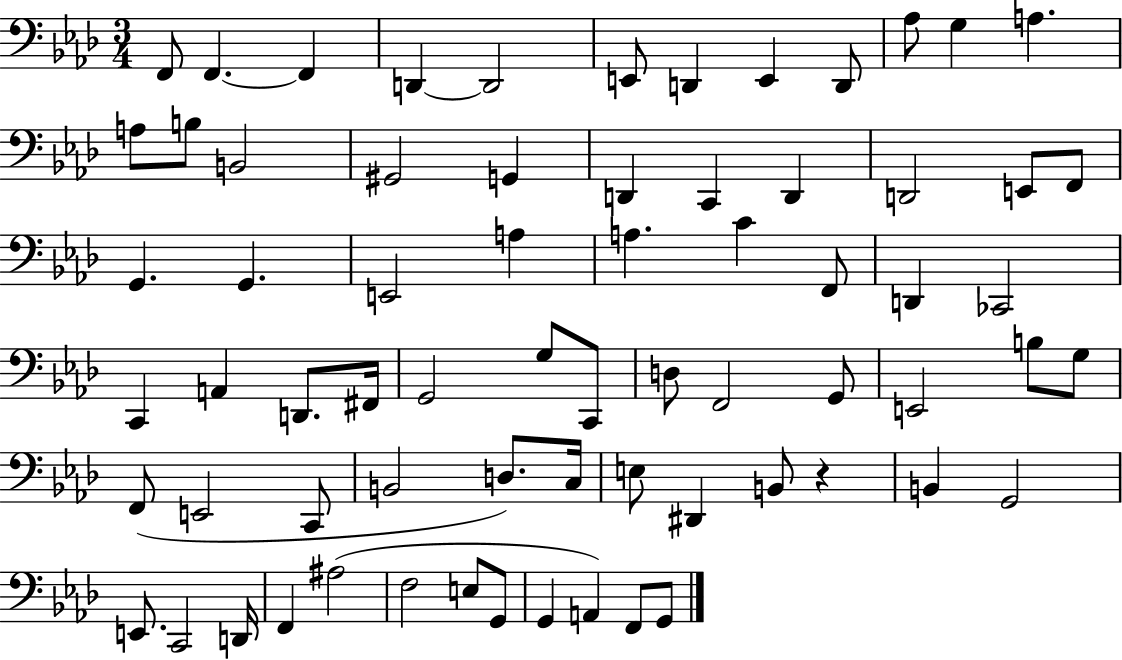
{
  \clef bass
  \numericTimeSignature
  \time 3/4
  \key aes \major
  f,8 f,4.~ f,4 | d,4~ d,2 | e,8 d,4 e,4 d,8 | aes8 g4 a4. | \break a8 b8 b,2 | gis,2 g,4 | d,4 c,4 d,4 | d,2 e,8 f,8 | \break g,4. g,4. | e,2 a4 | a4. c'4 f,8 | d,4 ces,2 | \break c,4 a,4 d,8. fis,16 | g,2 g8 c,8 | d8 f,2 g,8 | e,2 b8 g8 | \break f,8( e,2 c,8 | b,2 d8.) c16 | e8 dis,4 b,8 r4 | b,4 g,2 | \break e,8. c,2 d,16 | f,4 ais2( | f2 e8 g,8 | g,4 a,4) f,8 g,8 | \break \bar "|."
}